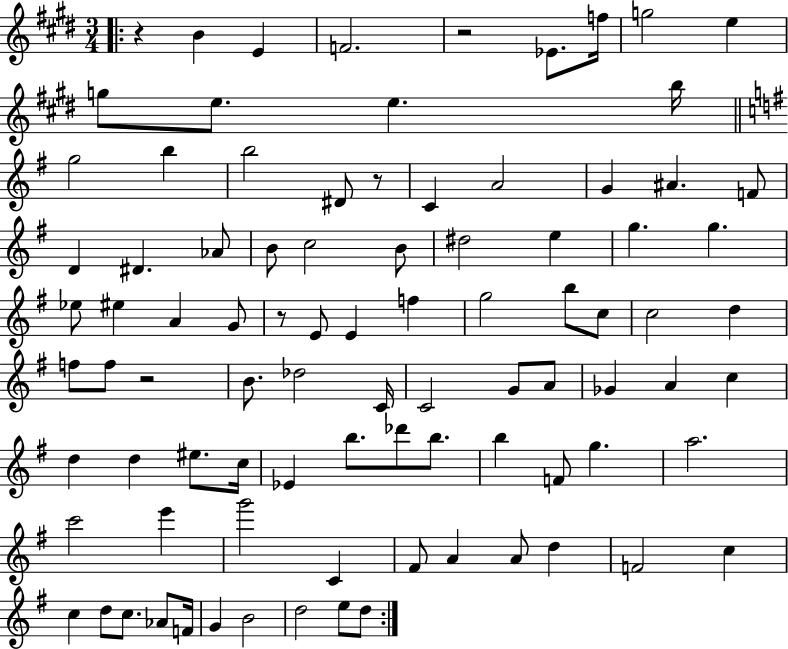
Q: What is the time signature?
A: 3/4